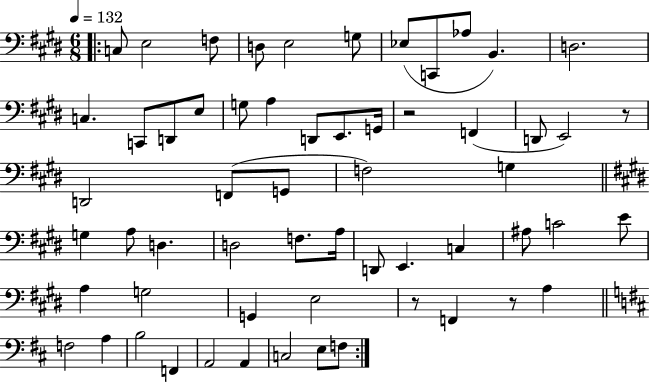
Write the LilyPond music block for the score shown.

{
  \clef bass
  \numericTimeSignature
  \time 6/8
  \key e \major
  \tempo 4 = 132
  \repeat volta 2 { \bar ".|:" c8 e2 f8 | d8 e2 g8 | ees8( c,8 aes8 b,4.) | d2. | \break c4. c,8 d,8 e8 | g8 a4 d,8 e,8. g,16 | r2 f,4( | d,8 e,2) r8 | \break d,2 f,8( g,8 | f2) g4 | \bar "||" \break \key e \major g4 a8 d4. | d2 f8. a16 | d,8 e,4. c4 | ais8 c'2 e'8 | \break a4 g2 | g,4 e2 | r8 f,4 r8 a4 | \bar "||" \break \key d \major f2 a4 | b2 f,4 | a,2 a,4 | c2 e8 f8 | \break }
}